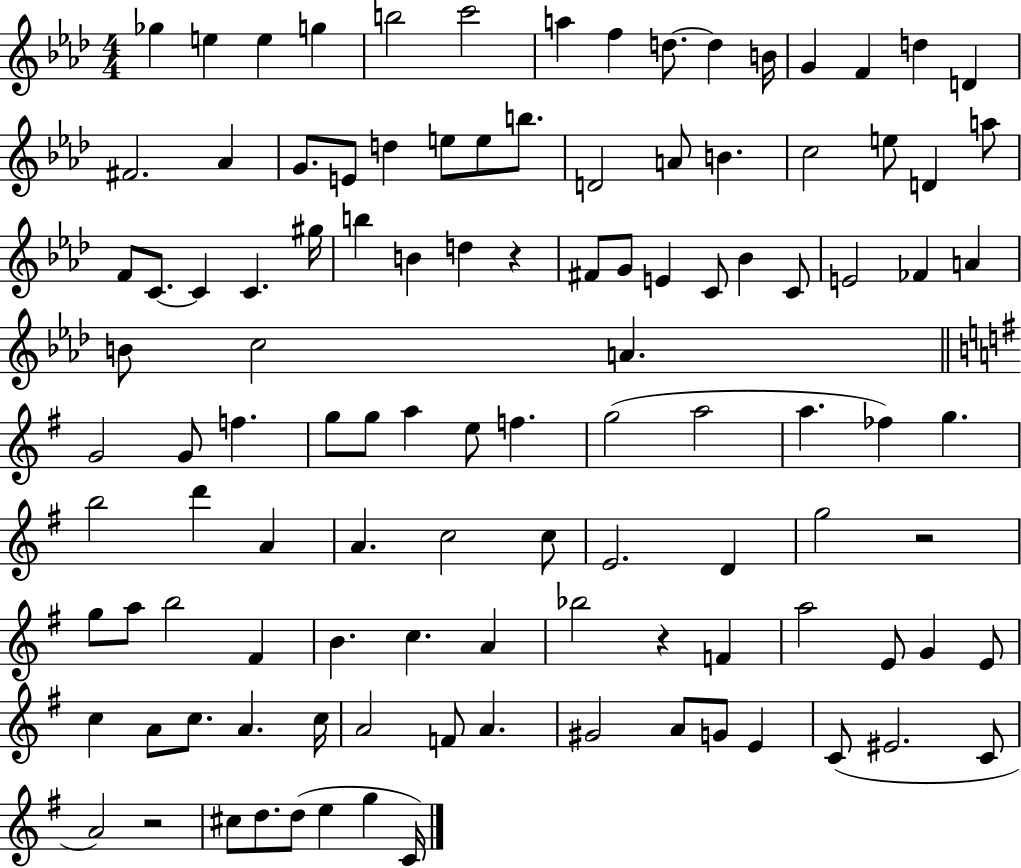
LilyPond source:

{
  \clef treble
  \numericTimeSignature
  \time 4/4
  \key aes \major
  ges''4 e''4 e''4 g''4 | b''2 c'''2 | a''4 f''4 d''8.~ d''4 b'16 | g'4 f'4 d''4 d'4 | \break fis'2. aes'4 | g'8. e'8 d''4 e''8 e''8 b''8. | d'2 a'8 b'4. | c''2 e''8 d'4 a''8 | \break f'8 c'8.~ c'4 c'4. gis''16 | b''4 b'4 d''4 r4 | fis'8 g'8 e'4 c'8 bes'4 c'8 | e'2 fes'4 a'4 | \break b'8 c''2 a'4. | \bar "||" \break \key g \major g'2 g'8 f''4. | g''8 g''8 a''4 e''8 f''4. | g''2( a''2 | a''4. fes''4) g''4. | \break b''2 d'''4 a'4 | a'4. c''2 c''8 | e'2. d'4 | g''2 r2 | \break g''8 a''8 b''2 fis'4 | b'4. c''4. a'4 | bes''2 r4 f'4 | a''2 e'8 g'4 e'8 | \break c''4 a'8 c''8. a'4. c''16 | a'2 f'8 a'4. | gis'2 a'8 g'8 e'4 | c'8( eis'2. c'8 | \break a'2) r2 | cis''8 d''8. d''8( e''4 g''4 c'16) | \bar "|."
}